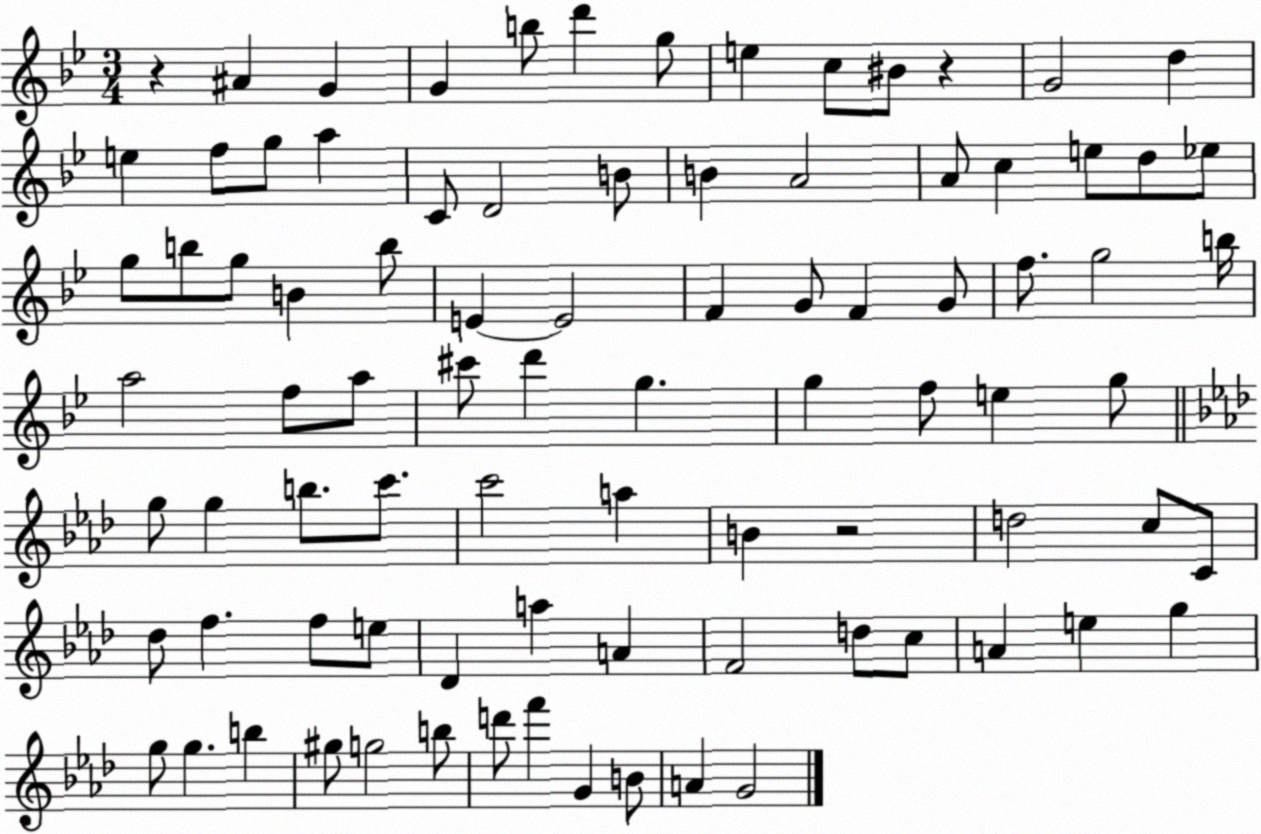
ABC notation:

X:1
T:
M:3/4
L:1/8
K:Bb
z2 ^A2 G2 | G2 =b d'2 g | =e2 c ^B z2 | G4 d2 |
=e2 f g a2 | C D4 =B | =B2 A4 | A c2 =e d _e |
g =b g =B2 =b | =E2- =E4 | F2 G F2 G | f3/2 g4 =b/2 |
a4 f a | ^c' d'2 g3 | g2 f =e2 g ||
K:Fm
g g2 =b3/2 c'3/2 | c'4 =a2 | =B2 z4 | =d4 c C |
d f3 f =e | D2 =a2 =A2 | F4 =d c | =A2 =e2 g2 |
g g3 =b2 | ^g =g4 =b | =d' f'2 G2 =B | =A2 G4 |]